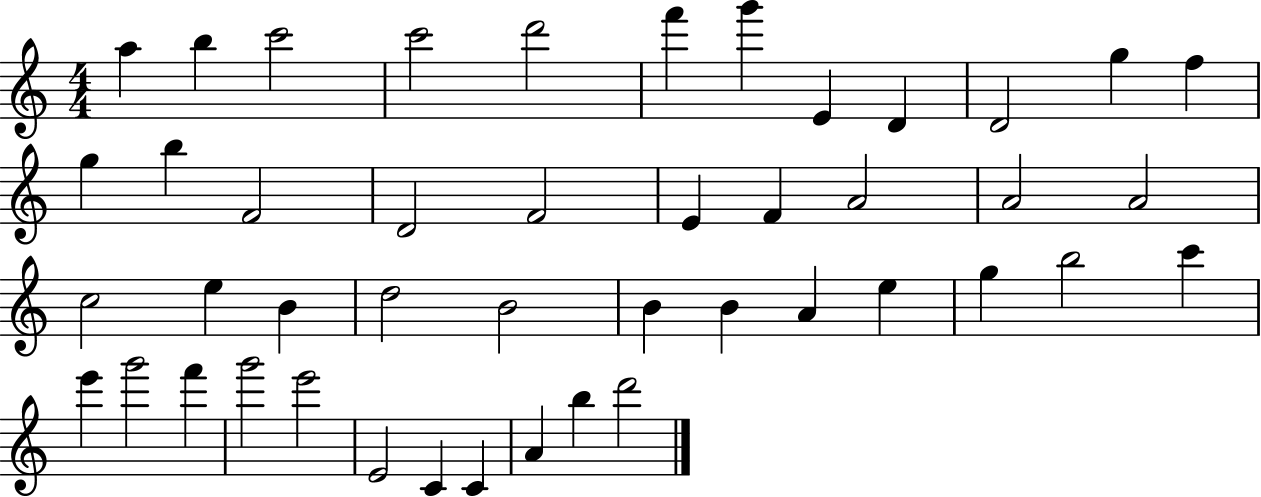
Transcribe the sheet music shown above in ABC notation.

X:1
T:
M:4/4
L:1/8
K:C
a2 b2 c'4 | c'4 d'4 | f'2 g'2 E2 D2 | D4 g2 f2 |
g2 b2 F4 | D4 F4 | E2 F2 A4 | A4 A4 |
c4 e2 B2 | d4 B4 | B2 B2 A2 e2 | g2 b4 c'2 |
e'2 g'4 f'2 | g'4 e'4 | E4 C2 C2 | A2 b2 d'4 |]